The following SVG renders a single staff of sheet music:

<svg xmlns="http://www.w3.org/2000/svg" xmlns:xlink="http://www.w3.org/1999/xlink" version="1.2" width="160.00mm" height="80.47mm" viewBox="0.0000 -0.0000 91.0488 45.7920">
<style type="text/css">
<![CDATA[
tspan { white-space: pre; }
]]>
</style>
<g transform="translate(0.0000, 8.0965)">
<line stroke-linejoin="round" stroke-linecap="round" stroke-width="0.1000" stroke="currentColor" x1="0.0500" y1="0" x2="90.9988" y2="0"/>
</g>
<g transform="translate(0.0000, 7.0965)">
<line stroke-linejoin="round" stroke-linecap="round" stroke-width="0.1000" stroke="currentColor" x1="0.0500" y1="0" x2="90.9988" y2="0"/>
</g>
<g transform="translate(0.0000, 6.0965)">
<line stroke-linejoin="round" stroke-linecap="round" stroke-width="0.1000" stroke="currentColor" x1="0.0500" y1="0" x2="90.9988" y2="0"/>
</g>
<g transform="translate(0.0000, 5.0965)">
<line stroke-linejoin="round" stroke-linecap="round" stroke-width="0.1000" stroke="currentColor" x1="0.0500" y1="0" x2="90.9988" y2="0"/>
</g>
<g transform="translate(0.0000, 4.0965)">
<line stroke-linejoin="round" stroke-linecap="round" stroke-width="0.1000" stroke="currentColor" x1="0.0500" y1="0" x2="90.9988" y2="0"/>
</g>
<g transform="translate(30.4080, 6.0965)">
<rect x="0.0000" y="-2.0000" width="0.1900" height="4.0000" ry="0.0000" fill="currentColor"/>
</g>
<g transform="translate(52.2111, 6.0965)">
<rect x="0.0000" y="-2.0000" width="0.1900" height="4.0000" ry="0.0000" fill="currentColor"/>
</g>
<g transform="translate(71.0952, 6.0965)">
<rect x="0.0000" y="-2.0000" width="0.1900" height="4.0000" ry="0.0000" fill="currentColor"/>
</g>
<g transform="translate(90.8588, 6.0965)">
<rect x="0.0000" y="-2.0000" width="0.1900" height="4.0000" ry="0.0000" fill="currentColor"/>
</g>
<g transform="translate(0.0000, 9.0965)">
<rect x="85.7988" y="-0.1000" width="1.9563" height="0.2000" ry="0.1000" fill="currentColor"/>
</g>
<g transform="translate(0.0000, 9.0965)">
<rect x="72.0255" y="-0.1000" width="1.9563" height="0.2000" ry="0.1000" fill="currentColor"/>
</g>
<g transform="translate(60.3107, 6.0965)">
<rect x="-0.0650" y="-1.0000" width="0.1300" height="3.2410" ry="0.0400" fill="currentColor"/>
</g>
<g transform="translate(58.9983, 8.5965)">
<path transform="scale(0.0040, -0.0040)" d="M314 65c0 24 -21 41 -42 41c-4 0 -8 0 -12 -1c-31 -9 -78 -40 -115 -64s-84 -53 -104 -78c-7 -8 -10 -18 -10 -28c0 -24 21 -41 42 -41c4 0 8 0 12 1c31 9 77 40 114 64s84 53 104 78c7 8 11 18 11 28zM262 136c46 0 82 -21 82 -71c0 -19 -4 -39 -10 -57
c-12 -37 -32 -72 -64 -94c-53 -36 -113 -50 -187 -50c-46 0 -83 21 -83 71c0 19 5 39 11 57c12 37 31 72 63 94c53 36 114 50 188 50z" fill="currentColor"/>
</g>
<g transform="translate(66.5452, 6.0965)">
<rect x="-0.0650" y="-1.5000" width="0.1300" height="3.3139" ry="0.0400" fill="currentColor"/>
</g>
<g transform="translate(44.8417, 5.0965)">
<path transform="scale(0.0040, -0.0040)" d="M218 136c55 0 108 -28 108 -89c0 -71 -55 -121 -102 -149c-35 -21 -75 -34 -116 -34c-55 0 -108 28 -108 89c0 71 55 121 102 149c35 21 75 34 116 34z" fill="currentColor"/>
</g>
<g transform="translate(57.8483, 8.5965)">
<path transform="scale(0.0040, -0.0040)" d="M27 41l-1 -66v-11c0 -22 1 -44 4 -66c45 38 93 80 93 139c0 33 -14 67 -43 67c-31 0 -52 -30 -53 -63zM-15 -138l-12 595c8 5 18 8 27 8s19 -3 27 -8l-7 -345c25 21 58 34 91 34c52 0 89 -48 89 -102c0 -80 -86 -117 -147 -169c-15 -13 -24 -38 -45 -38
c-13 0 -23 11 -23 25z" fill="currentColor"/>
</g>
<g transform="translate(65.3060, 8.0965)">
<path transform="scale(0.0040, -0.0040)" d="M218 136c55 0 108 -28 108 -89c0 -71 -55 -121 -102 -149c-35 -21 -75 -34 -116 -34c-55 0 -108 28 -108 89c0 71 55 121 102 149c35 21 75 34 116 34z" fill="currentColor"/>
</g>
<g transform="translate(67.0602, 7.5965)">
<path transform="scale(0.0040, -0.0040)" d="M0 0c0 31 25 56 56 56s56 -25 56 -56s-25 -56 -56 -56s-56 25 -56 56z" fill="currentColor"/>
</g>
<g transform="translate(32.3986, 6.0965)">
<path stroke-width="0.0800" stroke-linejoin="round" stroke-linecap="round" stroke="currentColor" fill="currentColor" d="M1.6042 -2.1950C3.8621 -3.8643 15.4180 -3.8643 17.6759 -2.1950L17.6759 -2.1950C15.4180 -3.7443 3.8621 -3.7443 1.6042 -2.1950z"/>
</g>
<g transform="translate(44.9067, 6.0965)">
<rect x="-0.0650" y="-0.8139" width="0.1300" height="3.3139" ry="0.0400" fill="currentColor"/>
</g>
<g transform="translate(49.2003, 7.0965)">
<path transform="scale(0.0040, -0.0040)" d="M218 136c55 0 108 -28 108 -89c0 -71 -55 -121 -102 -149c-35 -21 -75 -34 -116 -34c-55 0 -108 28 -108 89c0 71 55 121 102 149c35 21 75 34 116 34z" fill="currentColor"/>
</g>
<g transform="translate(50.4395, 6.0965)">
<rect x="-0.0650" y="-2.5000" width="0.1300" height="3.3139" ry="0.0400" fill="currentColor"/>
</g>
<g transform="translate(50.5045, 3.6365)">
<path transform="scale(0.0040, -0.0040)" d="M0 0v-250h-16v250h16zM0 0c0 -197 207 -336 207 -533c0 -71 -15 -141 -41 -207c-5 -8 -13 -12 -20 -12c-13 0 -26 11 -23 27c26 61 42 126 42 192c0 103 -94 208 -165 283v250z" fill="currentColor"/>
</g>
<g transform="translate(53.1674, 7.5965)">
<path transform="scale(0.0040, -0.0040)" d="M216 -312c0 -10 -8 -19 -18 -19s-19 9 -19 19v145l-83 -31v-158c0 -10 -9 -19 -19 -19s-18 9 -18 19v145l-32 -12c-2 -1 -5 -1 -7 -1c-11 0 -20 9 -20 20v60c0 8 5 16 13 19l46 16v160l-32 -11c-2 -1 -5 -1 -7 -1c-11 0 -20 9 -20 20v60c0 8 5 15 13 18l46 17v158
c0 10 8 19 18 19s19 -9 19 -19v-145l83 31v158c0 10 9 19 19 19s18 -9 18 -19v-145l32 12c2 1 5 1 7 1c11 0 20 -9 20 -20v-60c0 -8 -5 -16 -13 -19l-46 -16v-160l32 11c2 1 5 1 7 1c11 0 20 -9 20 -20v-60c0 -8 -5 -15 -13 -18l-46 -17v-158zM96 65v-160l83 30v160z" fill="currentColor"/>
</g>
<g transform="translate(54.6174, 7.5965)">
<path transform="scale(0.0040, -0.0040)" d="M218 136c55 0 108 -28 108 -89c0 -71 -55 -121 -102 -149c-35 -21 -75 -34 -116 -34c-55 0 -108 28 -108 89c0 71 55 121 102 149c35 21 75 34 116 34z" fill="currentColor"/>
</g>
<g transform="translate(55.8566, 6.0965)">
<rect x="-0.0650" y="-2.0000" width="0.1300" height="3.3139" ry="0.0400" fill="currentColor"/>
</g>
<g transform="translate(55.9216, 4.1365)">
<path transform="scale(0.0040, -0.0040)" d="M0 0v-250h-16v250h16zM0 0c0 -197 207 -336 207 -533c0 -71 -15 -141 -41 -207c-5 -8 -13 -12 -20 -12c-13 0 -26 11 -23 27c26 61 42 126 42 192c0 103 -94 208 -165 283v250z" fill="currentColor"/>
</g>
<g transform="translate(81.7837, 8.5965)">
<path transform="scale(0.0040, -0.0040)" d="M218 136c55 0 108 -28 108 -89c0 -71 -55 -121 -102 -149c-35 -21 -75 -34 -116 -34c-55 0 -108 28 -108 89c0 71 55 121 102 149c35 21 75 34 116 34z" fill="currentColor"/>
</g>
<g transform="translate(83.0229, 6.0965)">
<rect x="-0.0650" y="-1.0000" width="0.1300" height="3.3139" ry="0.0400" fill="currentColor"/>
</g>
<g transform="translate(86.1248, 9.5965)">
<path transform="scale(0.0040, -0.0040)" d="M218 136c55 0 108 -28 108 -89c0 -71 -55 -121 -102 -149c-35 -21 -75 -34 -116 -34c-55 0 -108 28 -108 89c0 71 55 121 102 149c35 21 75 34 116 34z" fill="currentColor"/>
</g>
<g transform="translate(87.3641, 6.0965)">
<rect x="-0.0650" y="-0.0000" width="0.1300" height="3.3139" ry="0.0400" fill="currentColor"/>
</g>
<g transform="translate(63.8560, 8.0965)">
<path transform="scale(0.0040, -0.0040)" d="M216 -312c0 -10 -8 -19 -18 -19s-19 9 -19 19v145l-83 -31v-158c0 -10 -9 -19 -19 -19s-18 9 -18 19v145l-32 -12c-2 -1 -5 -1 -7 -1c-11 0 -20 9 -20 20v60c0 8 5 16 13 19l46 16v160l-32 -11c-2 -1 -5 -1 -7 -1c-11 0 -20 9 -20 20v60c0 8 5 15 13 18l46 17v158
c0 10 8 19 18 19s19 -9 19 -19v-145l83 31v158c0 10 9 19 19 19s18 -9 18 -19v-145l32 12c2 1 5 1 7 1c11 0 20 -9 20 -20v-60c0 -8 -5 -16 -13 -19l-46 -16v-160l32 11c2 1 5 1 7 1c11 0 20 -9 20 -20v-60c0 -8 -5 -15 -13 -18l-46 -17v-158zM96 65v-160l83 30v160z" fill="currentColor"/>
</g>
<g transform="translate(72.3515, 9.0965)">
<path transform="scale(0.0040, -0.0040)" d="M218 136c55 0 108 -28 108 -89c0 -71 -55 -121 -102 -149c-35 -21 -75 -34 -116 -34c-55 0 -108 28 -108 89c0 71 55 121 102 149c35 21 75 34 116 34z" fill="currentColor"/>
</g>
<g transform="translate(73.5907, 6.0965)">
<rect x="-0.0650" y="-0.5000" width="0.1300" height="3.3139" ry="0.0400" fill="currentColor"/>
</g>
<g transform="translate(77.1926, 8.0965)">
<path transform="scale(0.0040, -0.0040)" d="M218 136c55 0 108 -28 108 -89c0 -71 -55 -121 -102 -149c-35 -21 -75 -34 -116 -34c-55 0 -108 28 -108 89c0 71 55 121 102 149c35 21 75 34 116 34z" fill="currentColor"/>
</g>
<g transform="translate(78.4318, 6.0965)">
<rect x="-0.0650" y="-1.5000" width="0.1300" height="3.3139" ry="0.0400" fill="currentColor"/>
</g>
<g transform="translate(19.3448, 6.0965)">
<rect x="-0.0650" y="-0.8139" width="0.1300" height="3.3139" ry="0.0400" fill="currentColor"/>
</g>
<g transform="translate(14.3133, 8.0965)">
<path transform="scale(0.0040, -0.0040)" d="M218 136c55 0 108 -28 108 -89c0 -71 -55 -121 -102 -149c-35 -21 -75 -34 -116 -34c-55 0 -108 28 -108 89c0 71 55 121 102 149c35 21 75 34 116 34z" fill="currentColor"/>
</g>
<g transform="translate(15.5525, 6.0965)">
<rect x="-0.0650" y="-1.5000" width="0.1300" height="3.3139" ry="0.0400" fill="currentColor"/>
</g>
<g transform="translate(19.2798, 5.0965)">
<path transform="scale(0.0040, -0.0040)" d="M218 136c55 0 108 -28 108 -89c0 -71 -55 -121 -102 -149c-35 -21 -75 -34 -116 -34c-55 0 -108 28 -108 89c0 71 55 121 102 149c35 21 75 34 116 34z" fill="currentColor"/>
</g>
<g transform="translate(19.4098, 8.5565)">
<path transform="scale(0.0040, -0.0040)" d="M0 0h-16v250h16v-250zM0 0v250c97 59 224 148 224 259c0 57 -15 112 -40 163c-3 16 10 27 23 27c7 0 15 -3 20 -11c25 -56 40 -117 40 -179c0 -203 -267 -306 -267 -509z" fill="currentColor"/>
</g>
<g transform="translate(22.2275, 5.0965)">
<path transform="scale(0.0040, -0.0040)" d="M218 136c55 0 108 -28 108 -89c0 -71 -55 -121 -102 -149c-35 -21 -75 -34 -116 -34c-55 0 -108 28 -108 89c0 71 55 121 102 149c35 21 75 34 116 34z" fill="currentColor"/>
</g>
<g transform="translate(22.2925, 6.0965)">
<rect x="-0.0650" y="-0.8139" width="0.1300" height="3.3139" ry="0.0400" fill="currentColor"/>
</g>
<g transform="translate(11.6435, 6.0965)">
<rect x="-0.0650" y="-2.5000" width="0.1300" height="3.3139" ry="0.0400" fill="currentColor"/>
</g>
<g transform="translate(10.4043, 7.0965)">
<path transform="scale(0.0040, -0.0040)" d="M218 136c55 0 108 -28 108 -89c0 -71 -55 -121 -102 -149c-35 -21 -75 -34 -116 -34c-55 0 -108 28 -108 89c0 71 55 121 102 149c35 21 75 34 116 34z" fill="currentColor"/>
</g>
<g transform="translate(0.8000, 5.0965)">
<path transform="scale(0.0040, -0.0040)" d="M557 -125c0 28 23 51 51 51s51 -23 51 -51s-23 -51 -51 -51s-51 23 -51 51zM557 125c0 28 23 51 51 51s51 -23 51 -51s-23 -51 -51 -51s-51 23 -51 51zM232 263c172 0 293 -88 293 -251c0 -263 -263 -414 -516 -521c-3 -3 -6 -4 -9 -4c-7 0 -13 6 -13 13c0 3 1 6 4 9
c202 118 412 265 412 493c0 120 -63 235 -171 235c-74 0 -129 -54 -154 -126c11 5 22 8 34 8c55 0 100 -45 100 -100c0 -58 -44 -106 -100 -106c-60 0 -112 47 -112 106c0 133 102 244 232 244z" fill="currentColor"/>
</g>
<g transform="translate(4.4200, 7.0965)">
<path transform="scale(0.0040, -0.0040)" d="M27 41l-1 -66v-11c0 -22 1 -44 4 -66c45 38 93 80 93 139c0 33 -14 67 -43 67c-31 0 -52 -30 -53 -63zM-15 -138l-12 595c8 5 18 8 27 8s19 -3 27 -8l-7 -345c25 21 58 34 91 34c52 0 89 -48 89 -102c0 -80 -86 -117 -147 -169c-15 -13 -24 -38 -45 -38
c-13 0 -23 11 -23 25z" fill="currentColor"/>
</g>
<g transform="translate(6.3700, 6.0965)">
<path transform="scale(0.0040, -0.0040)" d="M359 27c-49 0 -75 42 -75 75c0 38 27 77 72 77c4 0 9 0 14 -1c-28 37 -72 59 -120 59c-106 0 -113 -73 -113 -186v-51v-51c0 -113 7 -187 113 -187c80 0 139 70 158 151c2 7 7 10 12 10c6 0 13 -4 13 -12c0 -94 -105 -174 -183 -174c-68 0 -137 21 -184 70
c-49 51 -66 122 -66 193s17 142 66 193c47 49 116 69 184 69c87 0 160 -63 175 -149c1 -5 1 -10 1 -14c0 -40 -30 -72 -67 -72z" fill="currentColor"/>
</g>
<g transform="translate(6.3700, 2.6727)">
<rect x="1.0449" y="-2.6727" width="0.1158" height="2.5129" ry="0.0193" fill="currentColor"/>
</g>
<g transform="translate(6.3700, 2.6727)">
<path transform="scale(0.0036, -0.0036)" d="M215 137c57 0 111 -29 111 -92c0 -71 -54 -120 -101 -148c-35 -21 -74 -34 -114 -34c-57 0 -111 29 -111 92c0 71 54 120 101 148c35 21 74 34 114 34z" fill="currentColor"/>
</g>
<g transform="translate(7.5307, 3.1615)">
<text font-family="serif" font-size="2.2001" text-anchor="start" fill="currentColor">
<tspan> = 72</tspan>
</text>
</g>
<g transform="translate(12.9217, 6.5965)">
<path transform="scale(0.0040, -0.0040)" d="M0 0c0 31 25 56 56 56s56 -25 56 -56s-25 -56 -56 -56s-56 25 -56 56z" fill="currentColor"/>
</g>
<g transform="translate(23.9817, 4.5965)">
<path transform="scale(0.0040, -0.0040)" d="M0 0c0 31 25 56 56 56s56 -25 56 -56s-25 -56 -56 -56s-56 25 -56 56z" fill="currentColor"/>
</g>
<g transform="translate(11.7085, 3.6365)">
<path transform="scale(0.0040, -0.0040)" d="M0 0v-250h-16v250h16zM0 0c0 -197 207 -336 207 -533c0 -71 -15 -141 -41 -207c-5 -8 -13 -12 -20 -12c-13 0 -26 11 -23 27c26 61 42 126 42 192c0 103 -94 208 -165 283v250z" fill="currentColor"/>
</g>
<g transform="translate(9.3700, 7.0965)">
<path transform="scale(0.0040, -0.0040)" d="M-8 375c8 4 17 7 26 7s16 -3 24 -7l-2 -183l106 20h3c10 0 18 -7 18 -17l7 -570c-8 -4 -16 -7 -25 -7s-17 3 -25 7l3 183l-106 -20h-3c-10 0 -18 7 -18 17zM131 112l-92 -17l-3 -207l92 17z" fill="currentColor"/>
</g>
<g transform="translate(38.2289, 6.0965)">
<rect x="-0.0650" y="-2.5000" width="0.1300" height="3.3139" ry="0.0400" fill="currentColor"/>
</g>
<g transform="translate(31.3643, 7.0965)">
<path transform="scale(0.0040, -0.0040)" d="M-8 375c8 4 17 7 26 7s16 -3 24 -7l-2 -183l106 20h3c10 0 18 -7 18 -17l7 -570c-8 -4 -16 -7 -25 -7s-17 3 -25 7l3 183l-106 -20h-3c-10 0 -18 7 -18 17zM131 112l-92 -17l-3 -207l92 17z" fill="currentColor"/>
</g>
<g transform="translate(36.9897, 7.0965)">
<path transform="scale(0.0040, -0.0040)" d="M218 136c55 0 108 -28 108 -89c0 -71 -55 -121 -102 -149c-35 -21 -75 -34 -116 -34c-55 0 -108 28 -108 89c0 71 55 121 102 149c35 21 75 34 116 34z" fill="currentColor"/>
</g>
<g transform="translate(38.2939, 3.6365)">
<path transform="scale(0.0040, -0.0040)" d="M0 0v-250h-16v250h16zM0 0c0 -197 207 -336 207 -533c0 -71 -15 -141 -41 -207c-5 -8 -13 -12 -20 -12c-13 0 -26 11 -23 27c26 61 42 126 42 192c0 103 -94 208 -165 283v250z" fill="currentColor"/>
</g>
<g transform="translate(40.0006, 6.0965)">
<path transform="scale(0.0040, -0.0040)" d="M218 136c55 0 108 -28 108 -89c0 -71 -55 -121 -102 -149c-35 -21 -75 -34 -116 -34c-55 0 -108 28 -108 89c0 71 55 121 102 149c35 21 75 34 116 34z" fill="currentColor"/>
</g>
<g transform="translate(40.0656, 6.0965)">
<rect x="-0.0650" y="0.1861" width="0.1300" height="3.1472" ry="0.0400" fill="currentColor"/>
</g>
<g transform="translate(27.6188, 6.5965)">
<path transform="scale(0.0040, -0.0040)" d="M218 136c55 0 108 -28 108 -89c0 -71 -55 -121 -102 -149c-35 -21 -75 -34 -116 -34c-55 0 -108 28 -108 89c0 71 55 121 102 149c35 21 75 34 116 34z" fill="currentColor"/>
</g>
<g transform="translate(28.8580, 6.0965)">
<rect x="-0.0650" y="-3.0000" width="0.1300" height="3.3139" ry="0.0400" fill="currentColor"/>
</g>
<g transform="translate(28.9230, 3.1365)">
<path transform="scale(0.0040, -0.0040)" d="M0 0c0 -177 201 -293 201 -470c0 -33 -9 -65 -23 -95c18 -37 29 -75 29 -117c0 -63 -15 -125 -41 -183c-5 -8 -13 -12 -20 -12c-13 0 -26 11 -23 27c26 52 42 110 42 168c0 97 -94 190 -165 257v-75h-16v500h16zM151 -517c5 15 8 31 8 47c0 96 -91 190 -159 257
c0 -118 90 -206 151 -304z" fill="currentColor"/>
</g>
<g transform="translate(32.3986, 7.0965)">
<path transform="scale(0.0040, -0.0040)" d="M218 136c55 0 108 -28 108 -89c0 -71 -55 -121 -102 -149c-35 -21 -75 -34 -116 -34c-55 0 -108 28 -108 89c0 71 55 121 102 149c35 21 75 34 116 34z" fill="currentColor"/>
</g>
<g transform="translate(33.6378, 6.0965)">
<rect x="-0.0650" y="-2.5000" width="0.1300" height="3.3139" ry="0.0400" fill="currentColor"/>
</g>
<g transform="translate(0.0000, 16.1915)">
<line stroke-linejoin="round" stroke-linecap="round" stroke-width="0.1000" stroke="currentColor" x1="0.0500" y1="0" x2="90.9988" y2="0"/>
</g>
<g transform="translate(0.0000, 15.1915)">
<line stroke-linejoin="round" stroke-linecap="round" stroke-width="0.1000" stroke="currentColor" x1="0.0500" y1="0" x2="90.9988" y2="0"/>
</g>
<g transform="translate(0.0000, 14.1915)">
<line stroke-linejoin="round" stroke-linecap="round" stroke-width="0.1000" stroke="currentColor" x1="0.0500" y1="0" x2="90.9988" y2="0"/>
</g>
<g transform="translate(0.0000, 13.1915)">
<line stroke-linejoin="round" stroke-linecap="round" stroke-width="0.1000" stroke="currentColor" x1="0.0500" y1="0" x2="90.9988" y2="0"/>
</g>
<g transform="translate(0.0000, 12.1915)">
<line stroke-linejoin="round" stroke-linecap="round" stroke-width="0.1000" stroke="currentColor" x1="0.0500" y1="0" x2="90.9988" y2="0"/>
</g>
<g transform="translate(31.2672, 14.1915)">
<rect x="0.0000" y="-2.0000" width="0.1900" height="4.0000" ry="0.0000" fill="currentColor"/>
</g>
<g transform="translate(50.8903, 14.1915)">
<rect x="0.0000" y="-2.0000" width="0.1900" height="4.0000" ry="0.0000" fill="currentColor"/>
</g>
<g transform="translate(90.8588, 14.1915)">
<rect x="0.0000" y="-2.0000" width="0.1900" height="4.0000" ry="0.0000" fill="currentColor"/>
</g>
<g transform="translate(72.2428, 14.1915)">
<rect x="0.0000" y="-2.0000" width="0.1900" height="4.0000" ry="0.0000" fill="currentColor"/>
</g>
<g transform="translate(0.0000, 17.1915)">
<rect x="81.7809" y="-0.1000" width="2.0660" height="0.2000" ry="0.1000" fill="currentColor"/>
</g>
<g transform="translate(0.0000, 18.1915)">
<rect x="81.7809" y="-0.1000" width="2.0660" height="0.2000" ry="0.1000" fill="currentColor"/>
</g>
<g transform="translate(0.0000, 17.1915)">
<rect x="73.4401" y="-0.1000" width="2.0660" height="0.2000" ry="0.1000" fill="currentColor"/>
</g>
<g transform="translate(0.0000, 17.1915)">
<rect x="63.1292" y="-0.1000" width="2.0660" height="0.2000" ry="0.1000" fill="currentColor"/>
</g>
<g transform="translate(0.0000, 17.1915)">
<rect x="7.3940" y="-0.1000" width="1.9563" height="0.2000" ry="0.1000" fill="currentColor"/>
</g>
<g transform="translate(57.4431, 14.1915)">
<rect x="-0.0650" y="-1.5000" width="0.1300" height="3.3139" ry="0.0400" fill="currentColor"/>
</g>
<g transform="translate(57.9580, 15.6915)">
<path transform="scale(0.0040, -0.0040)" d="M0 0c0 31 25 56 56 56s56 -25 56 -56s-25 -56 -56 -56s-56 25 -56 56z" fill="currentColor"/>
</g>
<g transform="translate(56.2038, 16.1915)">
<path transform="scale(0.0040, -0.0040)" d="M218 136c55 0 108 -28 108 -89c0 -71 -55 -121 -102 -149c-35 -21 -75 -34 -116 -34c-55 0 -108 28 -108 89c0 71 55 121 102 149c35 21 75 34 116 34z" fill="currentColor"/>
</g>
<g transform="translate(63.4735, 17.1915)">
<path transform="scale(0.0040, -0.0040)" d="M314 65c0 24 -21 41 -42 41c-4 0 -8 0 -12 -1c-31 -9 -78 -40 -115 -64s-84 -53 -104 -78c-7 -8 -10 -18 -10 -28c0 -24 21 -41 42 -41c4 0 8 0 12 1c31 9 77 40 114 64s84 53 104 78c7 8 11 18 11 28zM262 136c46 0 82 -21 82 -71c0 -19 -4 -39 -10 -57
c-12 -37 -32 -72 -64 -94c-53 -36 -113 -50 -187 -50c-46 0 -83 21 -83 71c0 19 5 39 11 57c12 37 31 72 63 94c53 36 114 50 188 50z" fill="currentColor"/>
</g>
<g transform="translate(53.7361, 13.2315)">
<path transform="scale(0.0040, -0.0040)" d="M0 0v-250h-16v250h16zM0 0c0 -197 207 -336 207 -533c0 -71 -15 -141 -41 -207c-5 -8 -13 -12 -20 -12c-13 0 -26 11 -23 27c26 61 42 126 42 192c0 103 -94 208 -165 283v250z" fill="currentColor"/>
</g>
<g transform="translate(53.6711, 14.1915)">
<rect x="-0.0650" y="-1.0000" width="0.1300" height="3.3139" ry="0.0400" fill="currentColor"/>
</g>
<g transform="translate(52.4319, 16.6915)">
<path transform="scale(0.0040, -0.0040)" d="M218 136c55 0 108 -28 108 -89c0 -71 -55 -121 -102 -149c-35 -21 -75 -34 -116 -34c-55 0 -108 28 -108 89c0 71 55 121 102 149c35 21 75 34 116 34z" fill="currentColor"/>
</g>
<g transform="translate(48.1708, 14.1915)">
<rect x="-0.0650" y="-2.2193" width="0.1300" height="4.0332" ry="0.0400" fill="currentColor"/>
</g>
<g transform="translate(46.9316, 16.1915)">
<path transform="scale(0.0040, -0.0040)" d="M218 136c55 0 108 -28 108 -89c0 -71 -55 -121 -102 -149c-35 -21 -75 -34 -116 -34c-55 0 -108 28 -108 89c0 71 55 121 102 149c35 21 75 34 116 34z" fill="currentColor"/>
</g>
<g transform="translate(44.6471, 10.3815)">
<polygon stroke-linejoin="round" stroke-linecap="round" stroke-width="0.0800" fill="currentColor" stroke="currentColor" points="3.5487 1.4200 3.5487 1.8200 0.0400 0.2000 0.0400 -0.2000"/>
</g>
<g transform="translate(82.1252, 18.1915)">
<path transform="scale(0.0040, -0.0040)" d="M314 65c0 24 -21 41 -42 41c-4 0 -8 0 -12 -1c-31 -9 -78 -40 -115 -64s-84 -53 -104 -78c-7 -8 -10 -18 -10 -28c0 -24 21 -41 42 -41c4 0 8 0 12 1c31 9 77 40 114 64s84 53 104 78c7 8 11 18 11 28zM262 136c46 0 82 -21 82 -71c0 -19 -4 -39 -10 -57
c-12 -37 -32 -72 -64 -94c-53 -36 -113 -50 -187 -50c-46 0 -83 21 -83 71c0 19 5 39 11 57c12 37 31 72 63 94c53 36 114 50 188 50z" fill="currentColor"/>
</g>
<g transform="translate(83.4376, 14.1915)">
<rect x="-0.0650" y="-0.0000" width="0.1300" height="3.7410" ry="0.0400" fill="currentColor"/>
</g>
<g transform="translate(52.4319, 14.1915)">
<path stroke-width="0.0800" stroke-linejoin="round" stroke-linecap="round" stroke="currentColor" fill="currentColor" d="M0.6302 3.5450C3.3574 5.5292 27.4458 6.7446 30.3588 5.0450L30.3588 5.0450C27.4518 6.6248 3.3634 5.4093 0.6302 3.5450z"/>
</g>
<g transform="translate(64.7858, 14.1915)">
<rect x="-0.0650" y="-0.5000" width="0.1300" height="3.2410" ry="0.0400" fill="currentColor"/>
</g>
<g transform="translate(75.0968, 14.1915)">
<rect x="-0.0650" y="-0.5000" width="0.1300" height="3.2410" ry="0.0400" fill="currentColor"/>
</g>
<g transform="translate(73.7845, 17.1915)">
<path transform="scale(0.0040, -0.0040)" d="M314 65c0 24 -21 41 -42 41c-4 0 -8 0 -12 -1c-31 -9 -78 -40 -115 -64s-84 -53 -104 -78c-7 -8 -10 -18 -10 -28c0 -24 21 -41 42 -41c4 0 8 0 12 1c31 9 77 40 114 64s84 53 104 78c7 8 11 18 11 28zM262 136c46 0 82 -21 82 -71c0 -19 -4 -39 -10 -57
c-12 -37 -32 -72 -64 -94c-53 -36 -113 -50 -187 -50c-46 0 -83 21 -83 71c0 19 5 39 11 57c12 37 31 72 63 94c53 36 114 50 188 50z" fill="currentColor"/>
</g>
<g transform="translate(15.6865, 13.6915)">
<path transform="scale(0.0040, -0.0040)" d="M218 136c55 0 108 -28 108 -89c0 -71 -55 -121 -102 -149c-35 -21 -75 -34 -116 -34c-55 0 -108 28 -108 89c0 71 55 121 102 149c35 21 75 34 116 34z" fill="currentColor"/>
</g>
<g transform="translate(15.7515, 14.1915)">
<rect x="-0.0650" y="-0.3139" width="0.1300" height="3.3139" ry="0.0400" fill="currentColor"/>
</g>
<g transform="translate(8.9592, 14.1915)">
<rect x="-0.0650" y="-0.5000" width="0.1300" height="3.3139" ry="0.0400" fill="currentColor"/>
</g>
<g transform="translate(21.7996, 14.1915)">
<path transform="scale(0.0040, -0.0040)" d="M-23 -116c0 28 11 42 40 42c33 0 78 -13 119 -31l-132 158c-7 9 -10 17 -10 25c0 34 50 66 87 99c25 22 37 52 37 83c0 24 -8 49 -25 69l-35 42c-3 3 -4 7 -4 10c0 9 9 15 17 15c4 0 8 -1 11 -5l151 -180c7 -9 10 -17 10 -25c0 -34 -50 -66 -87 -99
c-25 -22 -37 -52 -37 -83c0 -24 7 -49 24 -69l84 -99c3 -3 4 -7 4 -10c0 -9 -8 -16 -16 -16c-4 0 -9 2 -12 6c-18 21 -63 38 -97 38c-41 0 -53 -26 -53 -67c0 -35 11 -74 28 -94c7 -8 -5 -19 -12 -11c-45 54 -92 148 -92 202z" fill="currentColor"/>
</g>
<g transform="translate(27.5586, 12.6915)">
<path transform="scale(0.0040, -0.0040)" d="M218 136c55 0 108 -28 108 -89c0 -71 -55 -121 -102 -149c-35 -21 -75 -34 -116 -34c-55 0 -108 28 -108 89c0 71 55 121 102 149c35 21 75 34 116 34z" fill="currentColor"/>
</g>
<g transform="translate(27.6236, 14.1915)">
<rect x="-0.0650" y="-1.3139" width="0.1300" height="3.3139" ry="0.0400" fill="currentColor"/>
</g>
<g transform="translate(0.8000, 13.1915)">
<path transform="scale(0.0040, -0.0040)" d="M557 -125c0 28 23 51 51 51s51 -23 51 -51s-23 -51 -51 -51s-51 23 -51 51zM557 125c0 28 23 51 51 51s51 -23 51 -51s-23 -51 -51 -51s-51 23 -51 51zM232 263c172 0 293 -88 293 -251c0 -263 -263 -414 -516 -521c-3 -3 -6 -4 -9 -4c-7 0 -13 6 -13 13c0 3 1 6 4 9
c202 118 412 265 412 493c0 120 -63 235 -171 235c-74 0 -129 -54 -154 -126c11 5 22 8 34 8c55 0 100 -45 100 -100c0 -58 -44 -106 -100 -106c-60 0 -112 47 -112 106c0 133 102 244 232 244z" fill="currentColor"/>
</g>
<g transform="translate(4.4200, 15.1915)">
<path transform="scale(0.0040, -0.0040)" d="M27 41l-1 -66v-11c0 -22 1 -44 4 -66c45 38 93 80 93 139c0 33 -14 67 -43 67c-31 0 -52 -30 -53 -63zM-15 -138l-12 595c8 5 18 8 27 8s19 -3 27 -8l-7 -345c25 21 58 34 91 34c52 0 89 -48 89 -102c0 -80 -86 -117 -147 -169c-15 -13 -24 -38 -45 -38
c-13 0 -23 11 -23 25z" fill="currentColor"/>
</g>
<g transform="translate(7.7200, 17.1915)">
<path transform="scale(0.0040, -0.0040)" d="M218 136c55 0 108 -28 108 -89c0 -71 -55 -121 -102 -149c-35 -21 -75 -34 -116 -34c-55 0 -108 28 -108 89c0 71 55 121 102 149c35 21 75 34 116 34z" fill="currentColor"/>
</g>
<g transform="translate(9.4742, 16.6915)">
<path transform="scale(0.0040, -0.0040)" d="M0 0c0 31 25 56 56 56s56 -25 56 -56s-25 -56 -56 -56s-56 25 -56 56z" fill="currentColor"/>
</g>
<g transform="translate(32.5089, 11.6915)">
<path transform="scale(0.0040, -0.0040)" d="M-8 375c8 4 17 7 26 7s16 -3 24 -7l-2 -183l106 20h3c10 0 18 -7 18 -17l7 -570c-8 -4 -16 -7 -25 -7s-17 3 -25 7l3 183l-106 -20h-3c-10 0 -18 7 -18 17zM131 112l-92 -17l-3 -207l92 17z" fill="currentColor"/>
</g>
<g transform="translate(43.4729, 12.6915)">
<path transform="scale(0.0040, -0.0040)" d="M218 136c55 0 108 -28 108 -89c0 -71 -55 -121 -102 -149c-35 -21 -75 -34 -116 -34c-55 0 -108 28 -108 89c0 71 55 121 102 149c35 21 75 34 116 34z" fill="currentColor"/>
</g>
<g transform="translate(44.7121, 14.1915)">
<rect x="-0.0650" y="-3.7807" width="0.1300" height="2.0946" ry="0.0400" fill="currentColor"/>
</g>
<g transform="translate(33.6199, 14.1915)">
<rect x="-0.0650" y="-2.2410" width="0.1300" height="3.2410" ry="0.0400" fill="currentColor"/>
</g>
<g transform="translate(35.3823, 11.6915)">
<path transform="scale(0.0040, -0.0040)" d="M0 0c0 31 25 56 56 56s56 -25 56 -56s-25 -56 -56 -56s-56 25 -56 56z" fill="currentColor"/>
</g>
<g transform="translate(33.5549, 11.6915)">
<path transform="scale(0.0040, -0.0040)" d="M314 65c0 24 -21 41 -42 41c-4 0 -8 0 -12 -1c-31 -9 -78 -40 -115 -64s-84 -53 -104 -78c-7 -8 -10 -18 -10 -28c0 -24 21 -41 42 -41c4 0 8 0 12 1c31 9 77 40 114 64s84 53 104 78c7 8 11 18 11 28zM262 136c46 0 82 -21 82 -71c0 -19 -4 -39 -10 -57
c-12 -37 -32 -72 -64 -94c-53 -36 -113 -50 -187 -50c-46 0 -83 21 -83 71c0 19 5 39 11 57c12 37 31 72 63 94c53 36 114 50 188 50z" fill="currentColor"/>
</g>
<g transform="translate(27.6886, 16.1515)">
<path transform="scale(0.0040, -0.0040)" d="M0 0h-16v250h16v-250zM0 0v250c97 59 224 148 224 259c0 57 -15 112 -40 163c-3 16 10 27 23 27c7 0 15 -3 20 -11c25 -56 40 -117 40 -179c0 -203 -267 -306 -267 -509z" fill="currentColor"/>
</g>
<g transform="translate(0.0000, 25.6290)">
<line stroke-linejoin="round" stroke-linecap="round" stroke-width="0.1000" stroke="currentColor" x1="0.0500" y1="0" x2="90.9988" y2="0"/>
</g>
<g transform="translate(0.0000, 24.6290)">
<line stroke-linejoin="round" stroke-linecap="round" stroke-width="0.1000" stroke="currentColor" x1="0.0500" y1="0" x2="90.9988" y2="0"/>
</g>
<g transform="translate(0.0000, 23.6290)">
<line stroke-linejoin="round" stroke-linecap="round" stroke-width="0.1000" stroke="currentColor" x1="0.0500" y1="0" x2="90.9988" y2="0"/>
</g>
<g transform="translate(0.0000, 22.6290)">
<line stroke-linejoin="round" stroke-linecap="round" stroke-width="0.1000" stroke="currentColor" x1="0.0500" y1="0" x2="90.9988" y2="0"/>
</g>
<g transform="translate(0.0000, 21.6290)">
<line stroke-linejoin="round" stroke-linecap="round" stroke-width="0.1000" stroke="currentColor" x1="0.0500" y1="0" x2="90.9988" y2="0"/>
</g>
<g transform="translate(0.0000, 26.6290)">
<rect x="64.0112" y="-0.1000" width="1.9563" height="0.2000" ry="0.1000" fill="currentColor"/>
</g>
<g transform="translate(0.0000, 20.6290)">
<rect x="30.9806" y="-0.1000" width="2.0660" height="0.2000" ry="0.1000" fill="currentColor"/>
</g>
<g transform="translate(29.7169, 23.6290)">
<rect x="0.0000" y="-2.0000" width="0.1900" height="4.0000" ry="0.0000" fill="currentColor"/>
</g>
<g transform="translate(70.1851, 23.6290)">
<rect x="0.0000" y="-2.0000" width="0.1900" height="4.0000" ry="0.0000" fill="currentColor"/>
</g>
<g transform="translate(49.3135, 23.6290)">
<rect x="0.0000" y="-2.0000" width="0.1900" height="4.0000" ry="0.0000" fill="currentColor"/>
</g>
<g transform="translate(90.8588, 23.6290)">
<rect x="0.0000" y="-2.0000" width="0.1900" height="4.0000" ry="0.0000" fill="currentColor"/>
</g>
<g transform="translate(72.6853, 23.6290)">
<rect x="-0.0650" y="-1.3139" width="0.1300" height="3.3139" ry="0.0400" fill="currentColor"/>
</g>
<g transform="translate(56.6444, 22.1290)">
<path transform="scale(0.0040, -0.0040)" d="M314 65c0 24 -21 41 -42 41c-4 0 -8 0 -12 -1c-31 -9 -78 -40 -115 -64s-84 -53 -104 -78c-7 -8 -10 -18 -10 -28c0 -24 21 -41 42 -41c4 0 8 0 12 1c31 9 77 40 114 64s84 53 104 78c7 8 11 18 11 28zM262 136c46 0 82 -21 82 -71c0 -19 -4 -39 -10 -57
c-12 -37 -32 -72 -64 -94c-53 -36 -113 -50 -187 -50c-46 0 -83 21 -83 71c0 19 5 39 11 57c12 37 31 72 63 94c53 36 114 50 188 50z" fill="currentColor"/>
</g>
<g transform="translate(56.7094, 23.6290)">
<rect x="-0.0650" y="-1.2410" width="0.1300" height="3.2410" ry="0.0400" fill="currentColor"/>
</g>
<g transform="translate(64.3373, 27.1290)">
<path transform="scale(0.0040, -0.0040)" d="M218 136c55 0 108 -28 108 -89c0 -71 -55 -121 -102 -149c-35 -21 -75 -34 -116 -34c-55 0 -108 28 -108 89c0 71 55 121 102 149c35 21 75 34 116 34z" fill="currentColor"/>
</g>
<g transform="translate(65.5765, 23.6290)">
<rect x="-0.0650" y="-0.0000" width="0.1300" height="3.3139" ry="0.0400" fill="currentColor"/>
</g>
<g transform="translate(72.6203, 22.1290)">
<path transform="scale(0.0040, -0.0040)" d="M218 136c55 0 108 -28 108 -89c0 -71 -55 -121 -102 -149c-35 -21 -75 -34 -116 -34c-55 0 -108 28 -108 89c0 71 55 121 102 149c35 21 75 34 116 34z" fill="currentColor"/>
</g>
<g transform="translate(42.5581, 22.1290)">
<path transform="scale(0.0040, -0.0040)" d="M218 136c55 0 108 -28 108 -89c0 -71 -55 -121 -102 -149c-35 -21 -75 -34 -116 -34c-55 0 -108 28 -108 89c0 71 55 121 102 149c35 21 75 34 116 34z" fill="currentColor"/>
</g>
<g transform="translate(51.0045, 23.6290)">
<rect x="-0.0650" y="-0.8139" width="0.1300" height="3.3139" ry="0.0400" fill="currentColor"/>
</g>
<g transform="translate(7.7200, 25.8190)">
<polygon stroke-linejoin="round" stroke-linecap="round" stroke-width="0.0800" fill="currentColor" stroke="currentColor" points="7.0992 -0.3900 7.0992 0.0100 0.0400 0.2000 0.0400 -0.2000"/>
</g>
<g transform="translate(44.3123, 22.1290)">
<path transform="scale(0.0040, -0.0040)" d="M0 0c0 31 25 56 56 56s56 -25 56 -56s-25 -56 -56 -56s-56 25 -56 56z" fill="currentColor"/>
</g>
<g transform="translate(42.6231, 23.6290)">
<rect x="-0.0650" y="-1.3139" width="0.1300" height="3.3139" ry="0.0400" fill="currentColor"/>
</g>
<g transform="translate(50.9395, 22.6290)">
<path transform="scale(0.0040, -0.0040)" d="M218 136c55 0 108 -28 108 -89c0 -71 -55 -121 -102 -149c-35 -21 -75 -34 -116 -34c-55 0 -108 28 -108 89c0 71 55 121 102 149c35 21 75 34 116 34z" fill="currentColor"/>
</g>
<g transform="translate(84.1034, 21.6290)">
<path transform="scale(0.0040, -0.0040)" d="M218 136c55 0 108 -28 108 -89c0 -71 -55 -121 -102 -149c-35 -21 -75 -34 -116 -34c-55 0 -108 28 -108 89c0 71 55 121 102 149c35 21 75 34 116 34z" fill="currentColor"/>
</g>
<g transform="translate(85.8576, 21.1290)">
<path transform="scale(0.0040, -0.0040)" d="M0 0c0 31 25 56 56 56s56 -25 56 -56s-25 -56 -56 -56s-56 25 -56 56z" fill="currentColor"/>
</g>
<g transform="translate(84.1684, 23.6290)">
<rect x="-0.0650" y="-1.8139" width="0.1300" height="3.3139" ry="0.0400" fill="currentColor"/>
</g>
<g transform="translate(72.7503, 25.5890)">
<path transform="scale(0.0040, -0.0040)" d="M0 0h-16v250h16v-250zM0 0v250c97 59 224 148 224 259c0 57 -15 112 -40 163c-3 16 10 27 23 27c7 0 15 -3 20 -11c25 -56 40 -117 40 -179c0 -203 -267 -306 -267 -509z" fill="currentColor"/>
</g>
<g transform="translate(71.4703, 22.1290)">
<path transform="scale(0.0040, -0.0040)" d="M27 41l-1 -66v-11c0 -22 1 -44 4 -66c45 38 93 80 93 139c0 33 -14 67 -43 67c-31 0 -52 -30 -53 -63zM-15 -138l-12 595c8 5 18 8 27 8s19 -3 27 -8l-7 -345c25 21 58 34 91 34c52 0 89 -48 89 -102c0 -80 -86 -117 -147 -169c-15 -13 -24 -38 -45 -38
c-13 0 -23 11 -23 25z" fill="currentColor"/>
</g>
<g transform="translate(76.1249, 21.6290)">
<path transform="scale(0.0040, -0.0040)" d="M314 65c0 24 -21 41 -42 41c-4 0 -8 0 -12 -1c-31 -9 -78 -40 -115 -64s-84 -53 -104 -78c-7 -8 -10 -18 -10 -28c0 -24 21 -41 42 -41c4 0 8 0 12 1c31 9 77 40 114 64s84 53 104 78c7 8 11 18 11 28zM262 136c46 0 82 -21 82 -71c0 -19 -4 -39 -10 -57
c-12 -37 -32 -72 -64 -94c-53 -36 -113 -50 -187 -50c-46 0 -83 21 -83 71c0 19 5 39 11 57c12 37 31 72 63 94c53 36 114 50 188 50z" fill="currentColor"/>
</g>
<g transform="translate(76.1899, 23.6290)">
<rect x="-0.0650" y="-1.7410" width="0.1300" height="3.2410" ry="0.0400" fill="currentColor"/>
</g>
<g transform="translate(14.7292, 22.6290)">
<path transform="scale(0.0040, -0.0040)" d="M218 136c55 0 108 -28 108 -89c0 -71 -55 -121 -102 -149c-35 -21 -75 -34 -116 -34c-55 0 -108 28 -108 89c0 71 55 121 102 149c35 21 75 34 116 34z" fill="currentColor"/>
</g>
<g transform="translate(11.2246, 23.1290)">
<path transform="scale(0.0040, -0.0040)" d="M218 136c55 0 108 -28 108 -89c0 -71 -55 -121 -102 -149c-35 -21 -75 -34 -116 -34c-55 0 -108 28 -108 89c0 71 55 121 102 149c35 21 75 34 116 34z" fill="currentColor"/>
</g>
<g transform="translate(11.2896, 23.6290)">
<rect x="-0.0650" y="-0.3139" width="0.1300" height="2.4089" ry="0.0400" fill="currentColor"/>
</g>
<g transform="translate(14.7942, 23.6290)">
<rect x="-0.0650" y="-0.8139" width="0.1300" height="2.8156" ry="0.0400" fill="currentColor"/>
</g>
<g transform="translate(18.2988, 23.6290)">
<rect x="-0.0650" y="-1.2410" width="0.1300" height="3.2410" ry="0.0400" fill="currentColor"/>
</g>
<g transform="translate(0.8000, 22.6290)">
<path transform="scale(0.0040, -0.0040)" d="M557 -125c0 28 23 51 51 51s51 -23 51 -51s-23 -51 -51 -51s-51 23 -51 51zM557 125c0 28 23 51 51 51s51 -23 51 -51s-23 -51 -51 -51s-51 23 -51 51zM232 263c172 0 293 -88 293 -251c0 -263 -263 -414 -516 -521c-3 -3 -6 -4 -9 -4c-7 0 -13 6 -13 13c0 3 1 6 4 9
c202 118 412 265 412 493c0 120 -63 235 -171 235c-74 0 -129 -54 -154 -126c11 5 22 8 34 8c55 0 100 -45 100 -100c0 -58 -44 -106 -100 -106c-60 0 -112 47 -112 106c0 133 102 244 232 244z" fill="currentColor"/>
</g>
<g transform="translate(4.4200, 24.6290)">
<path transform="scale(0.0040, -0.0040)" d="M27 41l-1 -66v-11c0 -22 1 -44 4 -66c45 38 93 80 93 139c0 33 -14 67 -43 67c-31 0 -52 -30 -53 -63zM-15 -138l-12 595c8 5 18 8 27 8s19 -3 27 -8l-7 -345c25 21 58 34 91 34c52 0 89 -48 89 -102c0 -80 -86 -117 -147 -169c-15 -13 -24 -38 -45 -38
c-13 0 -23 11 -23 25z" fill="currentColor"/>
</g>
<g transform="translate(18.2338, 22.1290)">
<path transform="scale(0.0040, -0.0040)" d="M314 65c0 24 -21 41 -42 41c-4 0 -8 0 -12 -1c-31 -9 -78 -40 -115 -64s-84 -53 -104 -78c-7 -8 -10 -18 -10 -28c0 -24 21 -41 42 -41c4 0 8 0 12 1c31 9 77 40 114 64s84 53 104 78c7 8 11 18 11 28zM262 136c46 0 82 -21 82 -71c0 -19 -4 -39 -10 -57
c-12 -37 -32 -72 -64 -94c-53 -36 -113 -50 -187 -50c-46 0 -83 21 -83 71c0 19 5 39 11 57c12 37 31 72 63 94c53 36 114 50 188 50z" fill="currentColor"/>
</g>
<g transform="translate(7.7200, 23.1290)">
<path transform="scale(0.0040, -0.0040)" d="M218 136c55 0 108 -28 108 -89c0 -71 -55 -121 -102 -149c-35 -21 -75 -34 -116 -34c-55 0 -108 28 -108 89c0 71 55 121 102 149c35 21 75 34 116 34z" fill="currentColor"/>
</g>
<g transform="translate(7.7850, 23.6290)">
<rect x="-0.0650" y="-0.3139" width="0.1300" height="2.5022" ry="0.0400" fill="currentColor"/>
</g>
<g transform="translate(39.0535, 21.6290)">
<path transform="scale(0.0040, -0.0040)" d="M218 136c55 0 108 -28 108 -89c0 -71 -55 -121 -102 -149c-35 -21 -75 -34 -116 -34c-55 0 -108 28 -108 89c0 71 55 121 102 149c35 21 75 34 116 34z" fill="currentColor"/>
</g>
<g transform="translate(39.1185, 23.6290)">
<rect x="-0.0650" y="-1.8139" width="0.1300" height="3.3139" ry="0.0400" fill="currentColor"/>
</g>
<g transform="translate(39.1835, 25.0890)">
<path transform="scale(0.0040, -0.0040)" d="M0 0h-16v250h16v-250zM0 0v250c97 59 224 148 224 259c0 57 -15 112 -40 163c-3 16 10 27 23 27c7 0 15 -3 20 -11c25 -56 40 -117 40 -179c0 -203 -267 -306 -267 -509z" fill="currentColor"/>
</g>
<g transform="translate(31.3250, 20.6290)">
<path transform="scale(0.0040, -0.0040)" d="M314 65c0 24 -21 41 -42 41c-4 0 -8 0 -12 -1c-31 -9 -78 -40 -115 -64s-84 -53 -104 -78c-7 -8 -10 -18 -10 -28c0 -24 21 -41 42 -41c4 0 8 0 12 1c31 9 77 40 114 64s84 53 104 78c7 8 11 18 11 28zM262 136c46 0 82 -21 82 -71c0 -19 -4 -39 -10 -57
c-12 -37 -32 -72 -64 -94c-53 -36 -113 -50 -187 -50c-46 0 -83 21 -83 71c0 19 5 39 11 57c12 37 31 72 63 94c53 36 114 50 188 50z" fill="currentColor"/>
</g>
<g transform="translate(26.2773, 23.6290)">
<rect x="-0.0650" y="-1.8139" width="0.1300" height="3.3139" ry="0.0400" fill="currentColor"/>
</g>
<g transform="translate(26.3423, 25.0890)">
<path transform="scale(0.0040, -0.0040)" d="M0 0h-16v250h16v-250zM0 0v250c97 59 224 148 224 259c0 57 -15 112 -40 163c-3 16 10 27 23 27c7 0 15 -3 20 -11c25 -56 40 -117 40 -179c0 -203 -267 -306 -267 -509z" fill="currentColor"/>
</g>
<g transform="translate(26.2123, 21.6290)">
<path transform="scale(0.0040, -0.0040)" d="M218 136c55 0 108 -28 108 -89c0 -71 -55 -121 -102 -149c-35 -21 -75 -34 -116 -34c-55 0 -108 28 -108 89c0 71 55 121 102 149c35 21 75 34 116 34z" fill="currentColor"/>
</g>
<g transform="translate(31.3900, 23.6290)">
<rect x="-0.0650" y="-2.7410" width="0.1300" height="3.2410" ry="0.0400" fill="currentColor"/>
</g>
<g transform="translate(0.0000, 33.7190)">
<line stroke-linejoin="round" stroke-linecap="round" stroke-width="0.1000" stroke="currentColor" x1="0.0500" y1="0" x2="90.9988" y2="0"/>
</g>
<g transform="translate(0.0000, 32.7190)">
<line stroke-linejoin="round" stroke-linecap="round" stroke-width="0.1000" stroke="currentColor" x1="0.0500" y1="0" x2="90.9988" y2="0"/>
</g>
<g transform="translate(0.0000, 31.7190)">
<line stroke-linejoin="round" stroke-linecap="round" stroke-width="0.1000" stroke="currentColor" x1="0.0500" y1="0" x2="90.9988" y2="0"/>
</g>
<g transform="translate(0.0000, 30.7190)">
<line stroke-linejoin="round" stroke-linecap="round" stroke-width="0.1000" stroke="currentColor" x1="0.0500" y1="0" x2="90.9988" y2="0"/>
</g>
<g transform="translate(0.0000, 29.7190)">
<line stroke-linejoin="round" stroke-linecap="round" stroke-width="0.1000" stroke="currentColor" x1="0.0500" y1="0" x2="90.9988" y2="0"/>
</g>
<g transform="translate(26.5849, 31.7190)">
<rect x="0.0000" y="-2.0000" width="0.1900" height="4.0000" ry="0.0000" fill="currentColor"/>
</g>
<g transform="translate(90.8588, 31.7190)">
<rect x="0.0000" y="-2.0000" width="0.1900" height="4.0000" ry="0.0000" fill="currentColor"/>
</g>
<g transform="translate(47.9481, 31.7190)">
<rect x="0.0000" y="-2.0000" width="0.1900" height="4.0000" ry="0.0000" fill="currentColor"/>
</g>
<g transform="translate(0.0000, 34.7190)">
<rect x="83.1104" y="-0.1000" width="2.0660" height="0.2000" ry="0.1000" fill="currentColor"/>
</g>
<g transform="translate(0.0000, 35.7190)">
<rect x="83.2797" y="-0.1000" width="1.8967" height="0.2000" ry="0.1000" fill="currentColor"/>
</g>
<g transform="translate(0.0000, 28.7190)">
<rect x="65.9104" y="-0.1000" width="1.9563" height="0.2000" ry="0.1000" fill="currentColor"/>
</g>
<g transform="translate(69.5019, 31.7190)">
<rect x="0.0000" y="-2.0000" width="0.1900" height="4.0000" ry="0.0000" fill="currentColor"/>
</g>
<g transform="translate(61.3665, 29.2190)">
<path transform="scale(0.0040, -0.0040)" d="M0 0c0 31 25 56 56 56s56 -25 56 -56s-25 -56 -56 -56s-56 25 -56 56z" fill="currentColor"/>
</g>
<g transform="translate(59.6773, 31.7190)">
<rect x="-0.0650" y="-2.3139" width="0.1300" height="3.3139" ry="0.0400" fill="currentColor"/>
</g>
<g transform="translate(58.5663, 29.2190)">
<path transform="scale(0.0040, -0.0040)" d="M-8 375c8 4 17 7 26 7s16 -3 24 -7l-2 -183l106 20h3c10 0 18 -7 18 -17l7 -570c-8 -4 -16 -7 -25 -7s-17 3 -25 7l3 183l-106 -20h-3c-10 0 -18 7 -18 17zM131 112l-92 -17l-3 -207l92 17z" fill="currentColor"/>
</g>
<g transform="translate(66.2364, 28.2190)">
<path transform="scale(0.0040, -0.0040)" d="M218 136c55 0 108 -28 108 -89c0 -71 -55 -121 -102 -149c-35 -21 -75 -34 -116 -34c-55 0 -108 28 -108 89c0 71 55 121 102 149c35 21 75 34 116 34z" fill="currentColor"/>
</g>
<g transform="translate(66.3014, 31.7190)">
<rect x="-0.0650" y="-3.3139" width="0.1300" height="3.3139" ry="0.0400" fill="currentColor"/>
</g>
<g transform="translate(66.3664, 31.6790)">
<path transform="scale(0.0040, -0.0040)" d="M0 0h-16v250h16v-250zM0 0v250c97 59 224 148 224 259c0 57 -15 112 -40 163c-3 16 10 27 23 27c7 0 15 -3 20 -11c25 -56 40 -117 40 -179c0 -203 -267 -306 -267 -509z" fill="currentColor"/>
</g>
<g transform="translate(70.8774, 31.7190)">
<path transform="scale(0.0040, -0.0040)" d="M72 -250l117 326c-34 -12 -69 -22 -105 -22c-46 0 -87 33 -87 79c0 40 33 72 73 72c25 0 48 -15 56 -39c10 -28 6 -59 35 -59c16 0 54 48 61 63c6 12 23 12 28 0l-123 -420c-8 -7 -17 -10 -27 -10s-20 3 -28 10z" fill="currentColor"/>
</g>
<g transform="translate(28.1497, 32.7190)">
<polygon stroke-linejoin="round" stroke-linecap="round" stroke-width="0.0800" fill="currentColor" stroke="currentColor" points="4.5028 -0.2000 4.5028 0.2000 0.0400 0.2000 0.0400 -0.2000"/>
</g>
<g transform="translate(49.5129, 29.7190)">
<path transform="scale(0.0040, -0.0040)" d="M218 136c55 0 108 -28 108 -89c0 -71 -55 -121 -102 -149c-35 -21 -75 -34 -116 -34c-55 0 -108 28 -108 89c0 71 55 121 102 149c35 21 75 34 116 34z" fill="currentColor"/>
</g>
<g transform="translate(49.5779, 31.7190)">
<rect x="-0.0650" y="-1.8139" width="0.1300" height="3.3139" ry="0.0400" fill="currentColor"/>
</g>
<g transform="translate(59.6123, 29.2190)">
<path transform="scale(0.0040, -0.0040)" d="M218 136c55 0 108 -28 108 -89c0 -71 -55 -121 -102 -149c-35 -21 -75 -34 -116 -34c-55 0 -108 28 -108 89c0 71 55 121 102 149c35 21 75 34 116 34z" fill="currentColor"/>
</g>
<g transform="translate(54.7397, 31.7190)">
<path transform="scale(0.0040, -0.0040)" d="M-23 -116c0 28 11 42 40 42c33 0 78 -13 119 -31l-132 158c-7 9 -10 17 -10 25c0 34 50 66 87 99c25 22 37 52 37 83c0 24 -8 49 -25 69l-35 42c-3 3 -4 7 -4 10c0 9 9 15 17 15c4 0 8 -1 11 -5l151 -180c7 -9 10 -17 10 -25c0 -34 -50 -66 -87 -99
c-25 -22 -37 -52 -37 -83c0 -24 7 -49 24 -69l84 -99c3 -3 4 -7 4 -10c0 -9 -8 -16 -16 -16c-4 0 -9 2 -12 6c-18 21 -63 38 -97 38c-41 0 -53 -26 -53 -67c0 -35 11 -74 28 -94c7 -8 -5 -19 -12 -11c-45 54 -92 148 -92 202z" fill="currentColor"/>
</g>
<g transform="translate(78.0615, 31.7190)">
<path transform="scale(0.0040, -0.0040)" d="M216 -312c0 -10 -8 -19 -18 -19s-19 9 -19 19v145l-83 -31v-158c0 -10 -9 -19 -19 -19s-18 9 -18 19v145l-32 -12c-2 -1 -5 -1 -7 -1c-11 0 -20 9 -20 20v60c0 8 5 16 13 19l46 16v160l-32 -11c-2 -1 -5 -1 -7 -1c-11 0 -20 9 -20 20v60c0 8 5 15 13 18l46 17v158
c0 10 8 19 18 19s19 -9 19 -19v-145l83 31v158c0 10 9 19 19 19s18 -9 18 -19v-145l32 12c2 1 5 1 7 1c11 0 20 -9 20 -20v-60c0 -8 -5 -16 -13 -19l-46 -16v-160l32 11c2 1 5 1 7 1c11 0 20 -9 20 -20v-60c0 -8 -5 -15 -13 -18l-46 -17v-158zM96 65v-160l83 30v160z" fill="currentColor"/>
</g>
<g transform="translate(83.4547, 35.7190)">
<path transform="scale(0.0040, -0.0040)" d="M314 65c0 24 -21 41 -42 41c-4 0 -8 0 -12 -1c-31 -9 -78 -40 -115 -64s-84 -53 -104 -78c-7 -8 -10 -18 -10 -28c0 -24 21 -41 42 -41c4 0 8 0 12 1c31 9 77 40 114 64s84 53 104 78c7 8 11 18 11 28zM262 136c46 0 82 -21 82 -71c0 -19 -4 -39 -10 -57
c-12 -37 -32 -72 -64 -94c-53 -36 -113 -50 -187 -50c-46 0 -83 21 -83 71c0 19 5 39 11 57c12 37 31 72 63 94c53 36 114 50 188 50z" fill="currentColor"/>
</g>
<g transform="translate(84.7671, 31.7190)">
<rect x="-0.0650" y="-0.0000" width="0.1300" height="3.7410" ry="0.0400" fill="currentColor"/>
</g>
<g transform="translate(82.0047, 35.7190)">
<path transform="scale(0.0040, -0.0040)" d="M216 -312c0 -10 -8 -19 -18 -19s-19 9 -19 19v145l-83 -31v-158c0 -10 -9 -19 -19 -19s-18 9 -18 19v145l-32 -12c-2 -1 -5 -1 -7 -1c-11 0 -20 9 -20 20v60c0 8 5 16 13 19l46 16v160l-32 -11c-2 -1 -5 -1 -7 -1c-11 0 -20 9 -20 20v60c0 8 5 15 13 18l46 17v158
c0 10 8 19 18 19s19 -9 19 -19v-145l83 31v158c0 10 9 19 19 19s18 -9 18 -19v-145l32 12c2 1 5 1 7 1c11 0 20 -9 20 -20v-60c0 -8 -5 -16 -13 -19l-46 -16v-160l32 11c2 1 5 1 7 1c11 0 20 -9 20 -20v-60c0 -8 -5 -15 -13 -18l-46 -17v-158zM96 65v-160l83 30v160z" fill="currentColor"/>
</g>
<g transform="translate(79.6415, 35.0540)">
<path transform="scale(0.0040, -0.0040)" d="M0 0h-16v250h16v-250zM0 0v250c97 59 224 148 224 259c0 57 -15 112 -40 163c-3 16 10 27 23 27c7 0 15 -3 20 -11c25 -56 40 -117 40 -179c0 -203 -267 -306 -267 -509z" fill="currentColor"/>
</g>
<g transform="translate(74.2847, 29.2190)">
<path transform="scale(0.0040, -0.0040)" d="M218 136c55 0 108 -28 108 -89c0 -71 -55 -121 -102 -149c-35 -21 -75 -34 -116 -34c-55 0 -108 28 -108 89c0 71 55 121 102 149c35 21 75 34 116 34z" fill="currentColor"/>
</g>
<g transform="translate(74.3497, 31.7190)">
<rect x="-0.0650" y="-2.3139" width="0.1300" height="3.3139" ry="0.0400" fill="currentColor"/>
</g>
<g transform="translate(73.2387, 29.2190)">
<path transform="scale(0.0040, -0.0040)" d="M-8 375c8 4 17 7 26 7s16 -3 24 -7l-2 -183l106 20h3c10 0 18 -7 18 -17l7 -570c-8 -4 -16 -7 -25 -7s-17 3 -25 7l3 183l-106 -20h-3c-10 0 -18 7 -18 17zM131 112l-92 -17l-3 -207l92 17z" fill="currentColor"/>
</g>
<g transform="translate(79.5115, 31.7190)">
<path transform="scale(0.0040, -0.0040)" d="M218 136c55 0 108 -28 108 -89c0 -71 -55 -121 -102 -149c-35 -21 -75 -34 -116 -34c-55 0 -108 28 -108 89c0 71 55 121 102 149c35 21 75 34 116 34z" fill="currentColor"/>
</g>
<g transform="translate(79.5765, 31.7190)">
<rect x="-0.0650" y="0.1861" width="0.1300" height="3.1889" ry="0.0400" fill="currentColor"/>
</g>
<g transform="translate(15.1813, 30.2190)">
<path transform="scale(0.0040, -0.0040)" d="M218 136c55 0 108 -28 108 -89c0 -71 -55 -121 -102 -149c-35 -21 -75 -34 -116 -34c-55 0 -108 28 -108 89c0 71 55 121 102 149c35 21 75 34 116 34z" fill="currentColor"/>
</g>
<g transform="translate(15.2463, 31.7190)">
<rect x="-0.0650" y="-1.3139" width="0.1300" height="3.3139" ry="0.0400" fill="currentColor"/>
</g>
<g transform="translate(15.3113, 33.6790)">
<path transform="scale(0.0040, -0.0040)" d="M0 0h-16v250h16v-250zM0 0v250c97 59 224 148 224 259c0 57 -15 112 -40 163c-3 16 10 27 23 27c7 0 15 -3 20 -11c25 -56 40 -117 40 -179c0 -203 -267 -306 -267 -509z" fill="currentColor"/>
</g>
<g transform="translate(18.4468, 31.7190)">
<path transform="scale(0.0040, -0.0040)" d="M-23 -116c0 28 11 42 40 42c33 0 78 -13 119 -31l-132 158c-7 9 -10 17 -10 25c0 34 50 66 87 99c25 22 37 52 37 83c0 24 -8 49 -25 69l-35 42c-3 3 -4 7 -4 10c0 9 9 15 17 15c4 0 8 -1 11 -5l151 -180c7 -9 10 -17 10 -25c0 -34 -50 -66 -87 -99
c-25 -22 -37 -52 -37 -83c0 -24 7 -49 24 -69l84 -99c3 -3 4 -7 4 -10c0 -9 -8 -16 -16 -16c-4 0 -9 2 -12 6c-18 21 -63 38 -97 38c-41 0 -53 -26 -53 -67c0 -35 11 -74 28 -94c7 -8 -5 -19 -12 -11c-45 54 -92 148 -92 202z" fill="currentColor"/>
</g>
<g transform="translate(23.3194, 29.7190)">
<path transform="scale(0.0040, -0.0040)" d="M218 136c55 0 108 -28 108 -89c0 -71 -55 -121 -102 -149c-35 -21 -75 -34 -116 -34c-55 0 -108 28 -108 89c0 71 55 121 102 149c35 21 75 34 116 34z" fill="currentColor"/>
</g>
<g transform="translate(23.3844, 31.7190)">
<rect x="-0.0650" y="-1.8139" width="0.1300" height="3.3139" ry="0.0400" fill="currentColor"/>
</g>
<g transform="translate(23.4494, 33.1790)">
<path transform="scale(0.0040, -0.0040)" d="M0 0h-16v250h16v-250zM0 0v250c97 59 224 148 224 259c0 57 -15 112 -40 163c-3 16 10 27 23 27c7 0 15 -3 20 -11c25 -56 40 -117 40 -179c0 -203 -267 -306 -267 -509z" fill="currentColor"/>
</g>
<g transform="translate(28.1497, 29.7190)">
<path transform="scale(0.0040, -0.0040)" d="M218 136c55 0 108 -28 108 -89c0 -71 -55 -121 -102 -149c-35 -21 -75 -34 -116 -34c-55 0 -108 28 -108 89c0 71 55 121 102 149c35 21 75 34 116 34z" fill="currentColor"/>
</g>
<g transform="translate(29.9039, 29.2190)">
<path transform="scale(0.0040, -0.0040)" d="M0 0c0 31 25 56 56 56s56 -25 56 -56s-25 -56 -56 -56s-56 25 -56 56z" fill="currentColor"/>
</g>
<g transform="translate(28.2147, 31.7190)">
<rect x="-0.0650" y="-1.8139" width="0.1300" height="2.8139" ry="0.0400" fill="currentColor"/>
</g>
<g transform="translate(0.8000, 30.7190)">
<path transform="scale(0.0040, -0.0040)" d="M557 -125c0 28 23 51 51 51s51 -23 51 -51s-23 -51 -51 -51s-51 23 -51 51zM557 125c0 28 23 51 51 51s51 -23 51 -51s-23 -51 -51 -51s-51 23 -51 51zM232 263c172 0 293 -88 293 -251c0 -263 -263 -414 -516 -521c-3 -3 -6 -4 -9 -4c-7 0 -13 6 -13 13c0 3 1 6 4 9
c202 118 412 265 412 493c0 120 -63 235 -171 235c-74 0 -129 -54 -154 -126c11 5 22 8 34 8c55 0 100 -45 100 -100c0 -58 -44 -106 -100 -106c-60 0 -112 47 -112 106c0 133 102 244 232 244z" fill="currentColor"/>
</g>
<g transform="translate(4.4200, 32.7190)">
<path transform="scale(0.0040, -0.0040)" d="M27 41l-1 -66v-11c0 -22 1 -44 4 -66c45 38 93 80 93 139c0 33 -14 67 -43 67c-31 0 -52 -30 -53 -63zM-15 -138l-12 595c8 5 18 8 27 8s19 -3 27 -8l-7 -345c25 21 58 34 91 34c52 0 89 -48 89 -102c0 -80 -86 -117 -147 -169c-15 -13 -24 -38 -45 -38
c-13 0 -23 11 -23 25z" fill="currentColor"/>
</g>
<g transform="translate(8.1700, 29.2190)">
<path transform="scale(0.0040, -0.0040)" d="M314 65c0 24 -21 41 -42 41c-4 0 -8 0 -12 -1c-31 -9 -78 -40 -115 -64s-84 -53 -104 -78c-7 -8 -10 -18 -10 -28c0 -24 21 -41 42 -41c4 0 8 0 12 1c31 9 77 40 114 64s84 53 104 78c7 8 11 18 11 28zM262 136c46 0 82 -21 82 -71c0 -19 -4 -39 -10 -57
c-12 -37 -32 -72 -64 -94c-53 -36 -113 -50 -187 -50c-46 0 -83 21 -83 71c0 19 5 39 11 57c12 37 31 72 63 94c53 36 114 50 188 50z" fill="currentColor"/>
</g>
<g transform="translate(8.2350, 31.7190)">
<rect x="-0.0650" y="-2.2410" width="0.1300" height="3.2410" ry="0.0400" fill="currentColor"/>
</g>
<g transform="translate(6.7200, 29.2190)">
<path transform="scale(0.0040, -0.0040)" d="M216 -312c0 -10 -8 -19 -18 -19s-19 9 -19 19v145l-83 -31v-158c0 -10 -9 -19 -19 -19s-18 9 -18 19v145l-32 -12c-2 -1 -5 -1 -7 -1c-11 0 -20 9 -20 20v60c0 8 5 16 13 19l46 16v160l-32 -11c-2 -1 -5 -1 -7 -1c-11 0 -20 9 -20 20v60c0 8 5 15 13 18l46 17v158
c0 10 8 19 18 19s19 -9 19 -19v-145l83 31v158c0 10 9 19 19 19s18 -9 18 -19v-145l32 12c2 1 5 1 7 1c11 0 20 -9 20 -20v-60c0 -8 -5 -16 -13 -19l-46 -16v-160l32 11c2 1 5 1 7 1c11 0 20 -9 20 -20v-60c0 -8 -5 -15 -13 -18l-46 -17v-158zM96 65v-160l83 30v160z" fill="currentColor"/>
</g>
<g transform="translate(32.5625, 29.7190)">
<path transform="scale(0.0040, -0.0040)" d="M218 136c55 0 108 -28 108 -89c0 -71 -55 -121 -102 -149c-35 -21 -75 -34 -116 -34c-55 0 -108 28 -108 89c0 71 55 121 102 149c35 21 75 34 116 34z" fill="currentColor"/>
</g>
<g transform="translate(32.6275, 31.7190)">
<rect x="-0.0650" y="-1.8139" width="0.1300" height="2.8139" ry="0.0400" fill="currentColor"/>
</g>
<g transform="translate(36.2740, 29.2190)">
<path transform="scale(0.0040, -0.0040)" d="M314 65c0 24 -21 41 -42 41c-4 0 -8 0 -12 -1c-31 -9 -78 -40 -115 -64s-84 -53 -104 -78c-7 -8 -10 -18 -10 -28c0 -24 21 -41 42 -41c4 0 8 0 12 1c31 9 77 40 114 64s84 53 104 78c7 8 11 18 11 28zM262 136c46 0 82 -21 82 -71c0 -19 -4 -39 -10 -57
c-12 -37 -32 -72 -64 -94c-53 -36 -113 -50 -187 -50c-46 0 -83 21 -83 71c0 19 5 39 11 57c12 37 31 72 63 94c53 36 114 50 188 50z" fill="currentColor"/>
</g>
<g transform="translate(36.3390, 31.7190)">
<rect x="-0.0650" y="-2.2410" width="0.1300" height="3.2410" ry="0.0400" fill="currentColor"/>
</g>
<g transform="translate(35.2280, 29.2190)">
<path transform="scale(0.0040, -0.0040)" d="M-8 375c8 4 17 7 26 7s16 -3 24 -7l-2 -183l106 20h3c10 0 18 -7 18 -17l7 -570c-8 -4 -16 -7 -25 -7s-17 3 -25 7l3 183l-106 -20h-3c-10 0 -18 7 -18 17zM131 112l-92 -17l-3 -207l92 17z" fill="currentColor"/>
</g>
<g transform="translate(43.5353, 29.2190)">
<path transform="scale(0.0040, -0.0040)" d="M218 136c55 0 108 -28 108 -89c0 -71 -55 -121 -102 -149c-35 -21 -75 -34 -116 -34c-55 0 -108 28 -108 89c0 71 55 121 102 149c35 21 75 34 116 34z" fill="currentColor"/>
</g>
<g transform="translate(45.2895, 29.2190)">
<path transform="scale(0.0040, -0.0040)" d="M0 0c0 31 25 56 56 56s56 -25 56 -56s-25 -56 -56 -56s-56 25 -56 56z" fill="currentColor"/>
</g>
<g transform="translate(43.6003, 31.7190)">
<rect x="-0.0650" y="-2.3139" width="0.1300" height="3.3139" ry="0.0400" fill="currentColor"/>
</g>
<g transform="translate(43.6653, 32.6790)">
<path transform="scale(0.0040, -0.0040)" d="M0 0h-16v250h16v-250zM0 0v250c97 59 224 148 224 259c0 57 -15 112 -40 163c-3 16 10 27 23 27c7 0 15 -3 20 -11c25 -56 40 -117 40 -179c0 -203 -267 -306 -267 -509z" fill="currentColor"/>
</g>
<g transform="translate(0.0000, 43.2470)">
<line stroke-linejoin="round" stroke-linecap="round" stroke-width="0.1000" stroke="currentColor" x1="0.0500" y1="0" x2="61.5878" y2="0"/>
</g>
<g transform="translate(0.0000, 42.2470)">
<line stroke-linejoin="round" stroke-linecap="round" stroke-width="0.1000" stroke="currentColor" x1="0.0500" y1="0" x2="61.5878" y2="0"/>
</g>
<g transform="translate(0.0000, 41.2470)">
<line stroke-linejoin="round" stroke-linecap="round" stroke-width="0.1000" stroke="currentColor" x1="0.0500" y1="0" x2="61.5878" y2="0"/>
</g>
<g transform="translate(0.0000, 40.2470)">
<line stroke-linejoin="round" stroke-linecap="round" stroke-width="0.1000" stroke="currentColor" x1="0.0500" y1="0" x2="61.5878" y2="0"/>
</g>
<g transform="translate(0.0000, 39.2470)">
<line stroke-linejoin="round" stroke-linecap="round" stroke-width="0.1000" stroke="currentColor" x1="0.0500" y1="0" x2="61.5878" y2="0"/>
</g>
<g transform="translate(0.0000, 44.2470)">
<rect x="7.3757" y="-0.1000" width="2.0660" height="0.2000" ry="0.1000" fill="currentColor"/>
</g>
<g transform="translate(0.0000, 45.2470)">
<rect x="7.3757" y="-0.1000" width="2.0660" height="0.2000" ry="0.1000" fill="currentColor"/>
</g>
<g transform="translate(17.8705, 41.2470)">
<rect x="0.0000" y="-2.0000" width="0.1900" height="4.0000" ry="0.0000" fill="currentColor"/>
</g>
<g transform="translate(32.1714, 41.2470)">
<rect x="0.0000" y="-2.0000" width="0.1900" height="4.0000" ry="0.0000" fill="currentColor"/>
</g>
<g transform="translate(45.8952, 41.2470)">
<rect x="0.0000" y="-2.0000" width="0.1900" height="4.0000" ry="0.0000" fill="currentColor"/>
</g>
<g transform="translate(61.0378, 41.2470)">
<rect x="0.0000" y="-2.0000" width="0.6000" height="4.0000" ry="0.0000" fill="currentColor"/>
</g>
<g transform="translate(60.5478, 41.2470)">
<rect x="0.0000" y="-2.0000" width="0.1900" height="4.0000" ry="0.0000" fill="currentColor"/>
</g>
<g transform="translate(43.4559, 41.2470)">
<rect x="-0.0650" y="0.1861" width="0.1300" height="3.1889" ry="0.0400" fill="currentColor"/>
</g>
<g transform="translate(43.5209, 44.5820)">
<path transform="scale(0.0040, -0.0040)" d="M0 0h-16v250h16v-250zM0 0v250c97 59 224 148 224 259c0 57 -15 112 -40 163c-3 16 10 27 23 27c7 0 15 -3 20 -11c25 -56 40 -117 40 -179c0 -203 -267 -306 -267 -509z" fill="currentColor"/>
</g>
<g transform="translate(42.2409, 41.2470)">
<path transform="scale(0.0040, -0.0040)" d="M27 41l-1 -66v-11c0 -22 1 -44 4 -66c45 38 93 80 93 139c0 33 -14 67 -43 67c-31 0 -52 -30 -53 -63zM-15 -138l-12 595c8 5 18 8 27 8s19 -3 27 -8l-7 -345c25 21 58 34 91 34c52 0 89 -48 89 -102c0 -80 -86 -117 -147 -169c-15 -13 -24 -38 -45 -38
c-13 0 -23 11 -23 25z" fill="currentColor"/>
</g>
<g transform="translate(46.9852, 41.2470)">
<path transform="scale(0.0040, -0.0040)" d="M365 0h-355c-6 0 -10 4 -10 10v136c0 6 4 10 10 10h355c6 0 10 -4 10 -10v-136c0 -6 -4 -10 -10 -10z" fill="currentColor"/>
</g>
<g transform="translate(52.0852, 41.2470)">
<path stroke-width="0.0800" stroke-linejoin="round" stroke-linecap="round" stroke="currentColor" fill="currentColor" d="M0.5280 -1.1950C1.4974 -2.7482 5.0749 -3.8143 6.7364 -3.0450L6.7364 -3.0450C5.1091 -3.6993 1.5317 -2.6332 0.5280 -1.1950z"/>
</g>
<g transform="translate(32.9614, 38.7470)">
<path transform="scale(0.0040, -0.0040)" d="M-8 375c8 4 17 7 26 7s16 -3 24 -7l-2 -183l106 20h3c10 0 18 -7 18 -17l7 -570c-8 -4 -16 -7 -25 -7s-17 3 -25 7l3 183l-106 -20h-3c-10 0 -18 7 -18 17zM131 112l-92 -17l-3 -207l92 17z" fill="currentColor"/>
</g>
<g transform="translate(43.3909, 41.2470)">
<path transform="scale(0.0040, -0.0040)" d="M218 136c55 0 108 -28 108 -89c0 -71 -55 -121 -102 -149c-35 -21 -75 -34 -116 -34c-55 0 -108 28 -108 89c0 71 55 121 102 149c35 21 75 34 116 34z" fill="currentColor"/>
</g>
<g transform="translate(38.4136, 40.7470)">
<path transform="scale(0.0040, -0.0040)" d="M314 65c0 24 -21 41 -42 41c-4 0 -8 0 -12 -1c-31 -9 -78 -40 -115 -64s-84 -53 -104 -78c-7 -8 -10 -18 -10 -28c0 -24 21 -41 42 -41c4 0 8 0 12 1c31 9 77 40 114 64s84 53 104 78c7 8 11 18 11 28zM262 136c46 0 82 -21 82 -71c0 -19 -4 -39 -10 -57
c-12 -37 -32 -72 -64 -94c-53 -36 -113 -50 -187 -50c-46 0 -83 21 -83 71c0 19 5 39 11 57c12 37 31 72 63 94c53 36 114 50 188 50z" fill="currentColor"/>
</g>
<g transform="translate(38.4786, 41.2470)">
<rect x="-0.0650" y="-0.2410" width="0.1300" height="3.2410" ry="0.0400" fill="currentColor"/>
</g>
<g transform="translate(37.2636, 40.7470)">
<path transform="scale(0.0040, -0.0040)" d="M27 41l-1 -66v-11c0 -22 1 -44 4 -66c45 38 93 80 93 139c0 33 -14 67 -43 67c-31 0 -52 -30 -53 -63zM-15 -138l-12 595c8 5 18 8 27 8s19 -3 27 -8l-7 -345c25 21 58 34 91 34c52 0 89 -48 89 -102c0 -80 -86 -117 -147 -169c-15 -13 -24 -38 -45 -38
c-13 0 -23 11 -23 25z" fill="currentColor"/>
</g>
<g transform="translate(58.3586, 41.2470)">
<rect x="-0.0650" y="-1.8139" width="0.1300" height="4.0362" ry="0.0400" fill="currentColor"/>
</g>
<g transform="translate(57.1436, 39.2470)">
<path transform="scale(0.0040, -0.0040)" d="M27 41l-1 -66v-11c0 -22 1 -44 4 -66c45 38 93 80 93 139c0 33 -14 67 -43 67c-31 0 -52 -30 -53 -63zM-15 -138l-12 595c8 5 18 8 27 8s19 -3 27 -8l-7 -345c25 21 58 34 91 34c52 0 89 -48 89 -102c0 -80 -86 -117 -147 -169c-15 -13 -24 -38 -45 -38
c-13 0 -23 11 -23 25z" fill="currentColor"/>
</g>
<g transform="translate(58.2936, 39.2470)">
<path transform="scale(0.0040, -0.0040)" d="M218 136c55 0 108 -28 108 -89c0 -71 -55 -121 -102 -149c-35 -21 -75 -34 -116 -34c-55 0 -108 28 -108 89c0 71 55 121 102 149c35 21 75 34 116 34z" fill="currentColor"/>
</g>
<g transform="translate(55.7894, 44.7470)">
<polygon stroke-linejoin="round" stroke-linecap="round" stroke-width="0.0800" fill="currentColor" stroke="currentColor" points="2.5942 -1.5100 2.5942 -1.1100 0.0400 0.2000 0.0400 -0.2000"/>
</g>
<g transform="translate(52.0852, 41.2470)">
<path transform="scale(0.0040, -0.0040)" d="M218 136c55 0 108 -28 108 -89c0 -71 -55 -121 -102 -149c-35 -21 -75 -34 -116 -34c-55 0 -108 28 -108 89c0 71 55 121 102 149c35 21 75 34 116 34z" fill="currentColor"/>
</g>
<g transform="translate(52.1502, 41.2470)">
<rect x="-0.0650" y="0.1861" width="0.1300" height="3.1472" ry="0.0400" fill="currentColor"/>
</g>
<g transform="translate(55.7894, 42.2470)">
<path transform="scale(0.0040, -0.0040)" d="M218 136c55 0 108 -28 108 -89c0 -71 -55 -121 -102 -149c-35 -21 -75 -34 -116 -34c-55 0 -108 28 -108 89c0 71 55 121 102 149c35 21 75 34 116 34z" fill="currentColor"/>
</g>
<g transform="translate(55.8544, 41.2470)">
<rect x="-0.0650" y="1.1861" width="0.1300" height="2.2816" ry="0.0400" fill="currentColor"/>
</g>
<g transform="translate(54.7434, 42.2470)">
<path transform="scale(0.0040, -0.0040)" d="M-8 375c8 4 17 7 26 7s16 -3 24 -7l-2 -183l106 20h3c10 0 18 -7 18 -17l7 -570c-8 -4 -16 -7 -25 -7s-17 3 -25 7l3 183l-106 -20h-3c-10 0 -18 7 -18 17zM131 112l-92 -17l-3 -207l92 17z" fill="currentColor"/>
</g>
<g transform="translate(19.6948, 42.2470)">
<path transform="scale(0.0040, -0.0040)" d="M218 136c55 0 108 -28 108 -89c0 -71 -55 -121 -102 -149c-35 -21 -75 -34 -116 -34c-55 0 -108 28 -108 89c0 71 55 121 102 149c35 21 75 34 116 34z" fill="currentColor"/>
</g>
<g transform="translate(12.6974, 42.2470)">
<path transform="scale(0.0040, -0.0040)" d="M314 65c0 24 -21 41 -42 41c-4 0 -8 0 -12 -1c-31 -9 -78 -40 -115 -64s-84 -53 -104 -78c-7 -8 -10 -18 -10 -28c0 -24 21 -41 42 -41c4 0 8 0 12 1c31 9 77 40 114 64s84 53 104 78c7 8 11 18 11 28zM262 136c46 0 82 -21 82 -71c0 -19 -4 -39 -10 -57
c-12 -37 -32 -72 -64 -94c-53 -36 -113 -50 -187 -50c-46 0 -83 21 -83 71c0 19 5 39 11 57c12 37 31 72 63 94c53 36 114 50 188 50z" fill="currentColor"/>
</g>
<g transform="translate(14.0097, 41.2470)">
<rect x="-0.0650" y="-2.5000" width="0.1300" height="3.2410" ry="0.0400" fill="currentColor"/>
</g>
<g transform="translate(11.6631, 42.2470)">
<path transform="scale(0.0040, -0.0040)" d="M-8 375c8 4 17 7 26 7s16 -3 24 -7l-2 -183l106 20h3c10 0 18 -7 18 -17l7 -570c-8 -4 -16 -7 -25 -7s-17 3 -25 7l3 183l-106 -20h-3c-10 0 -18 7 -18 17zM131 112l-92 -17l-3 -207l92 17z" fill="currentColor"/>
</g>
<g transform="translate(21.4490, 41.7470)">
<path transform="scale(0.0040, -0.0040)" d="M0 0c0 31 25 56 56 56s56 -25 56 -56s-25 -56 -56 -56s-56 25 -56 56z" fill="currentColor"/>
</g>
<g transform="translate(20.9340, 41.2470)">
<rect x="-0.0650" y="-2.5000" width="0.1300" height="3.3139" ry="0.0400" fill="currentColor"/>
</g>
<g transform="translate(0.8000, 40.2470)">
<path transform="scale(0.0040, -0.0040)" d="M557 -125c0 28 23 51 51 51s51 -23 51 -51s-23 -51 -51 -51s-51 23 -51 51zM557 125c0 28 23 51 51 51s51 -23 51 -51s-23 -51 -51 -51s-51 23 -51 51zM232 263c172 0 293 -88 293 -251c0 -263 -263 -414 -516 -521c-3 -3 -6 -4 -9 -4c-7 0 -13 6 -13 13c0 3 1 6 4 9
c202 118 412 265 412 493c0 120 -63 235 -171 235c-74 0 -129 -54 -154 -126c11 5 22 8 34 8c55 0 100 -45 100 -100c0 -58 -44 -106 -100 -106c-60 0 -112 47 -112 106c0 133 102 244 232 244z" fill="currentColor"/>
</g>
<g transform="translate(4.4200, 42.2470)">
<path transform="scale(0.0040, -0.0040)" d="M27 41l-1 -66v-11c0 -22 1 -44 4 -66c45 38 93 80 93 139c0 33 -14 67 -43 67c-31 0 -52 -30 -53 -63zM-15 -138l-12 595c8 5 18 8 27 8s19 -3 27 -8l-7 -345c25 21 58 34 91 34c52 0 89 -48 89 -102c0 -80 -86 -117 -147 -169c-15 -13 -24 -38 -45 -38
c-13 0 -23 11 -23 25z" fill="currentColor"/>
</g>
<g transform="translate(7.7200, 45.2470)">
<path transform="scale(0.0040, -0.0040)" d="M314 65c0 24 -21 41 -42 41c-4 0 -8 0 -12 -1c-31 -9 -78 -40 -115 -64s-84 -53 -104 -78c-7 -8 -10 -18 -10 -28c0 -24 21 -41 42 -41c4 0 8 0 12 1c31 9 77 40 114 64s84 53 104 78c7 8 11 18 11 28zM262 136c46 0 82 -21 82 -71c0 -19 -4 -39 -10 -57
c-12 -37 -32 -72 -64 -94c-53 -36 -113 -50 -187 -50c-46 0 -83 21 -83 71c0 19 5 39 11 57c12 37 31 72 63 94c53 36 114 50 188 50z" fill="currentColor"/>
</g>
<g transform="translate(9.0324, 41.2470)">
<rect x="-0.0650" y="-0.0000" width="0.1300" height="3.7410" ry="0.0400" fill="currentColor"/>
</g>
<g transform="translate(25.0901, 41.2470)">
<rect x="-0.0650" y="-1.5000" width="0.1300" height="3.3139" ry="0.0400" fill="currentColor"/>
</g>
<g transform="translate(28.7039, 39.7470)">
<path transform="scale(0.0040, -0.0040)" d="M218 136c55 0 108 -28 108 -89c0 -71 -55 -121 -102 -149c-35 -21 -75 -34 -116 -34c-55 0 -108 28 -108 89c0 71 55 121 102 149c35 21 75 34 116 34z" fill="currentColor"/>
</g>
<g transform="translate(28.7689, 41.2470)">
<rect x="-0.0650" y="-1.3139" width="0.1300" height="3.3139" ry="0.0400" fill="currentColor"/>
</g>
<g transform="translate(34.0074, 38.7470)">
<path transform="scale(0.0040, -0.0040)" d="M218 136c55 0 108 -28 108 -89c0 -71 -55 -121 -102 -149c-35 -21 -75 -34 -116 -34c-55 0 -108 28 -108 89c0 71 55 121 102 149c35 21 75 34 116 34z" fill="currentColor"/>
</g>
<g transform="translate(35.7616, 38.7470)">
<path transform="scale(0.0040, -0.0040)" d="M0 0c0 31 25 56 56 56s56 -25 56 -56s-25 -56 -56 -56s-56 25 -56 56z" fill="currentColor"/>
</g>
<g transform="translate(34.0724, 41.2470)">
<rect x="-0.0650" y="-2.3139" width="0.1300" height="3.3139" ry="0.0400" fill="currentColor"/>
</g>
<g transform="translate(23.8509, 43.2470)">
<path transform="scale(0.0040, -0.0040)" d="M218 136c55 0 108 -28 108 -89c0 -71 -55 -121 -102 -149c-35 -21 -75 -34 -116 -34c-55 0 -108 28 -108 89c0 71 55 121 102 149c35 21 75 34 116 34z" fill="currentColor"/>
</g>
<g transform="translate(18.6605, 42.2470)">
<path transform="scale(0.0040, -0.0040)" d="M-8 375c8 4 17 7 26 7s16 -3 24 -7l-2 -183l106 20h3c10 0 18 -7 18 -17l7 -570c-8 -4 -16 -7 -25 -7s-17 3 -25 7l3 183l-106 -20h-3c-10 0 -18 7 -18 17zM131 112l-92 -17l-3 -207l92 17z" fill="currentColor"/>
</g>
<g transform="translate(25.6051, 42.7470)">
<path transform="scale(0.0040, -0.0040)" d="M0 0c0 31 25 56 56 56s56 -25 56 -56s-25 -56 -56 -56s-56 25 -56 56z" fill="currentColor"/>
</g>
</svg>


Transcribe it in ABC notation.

X:1
T:
M:C
L:1/8
Q:1/4=72
K:F clef=bass
=B,,3/2 G,,2 F, F,3 C,/2 | (=B,,2 =B,, D,2 F,2 =B,,) | ^A,, _F,,4 ^G,,3 | E,,2 G,,2 F,,2 D,,2 |
E,,3 E,2 z2 G, | =B,6 G, G,, | (F,, G,,3 E,,4 | E,,4 C,,4) |
E, E, F, G,4 A, | C4 A, G,3 | F,2 G,4 D,,2 | _G, A,4 A,3 |
^B,4 G, z2 A, | A,3/2 A, =B,4 =B,3/2 | A,2 z2 =B,3 D | z =B,2 ^D, ^C,,4 |
C,,4 =B,,4 | =B,,3 G,,3 G,2 | =B,3 _E,4 _D, | z4 (D,2 =B,, _A,) |]